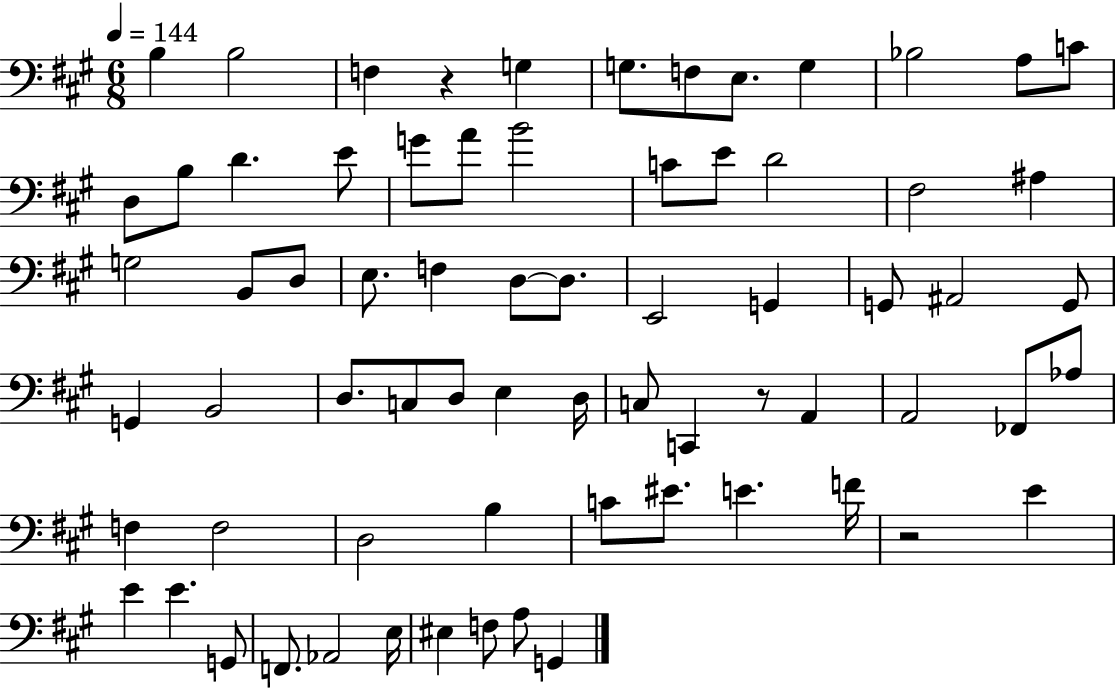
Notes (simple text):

B3/q B3/h F3/q R/q G3/q G3/e. F3/e E3/e. G3/q Bb3/h A3/e C4/e D3/e B3/e D4/q. E4/e G4/e A4/e B4/h C4/e E4/e D4/h F#3/h A#3/q G3/h B2/e D3/e E3/e. F3/q D3/e D3/e. E2/h G2/q G2/e A#2/h G2/e G2/q B2/h D3/e. C3/e D3/e E3/q D3/s C3/e C2/q R/e A2/q A2/h Fb2/e Ab3/e F3/q F3/h D3/h B3/q C4/e E#4/e. E4/q. F4/s R/h E4/q E4/q E4/q. G2/e F2/e. Ab2/h E3/s E#3/q F3/e A3/e G2/q